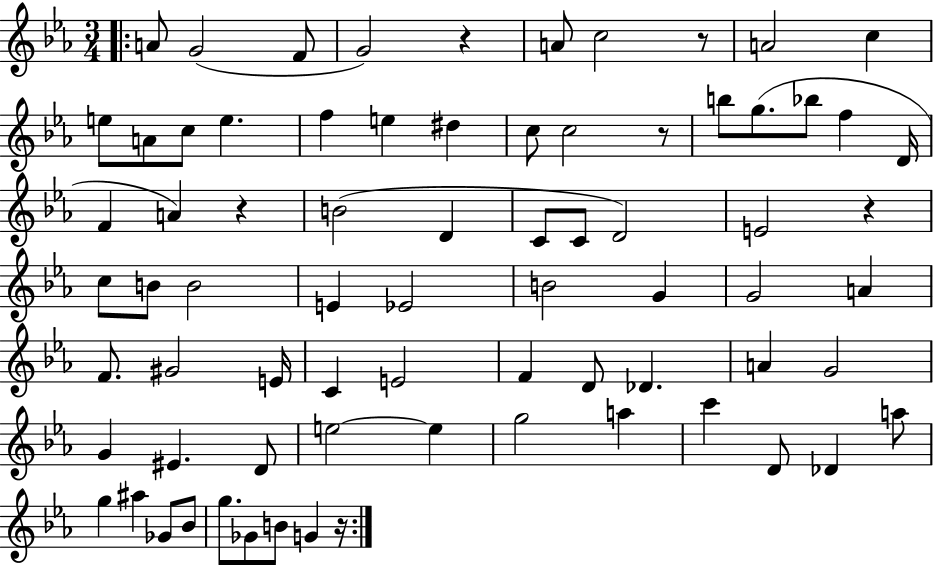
A4/e G4/h F4/e G4/h R/q A4/e C5/h R/e A4/h C5/q E5/e A4/e C5/e E5/q. F5/q E5/q D#5/q C5/e C5/h R/e B5/e G5/e. Bb5/e F5/q D4/s F4/q A4/q R/q B4/h D4/q C4/e C4/e D4/h E4/h R/q C5/e B4/e B4/h E4/q Eb4/h B4/h G4/q G4/h A4/q F4/e. G#4/h E4/s C4/q E4/h F4/q D4/e Db4/q. A4/q G4/h G4/q E#4/q. D4/e E5/h E5/q G5/h A5/q C6/q D4/e Db4/q A5/e G5/q A#5/q Gb4/e Bb4/e G5/e. Gb4/e B4/e G4/q R/s